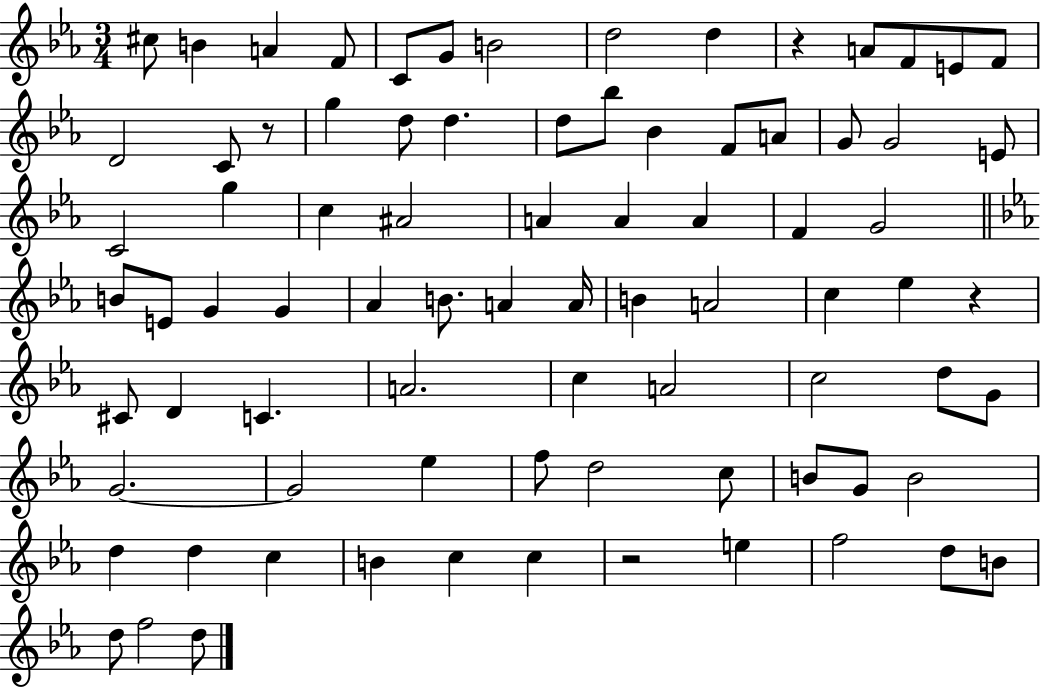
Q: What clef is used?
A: treble